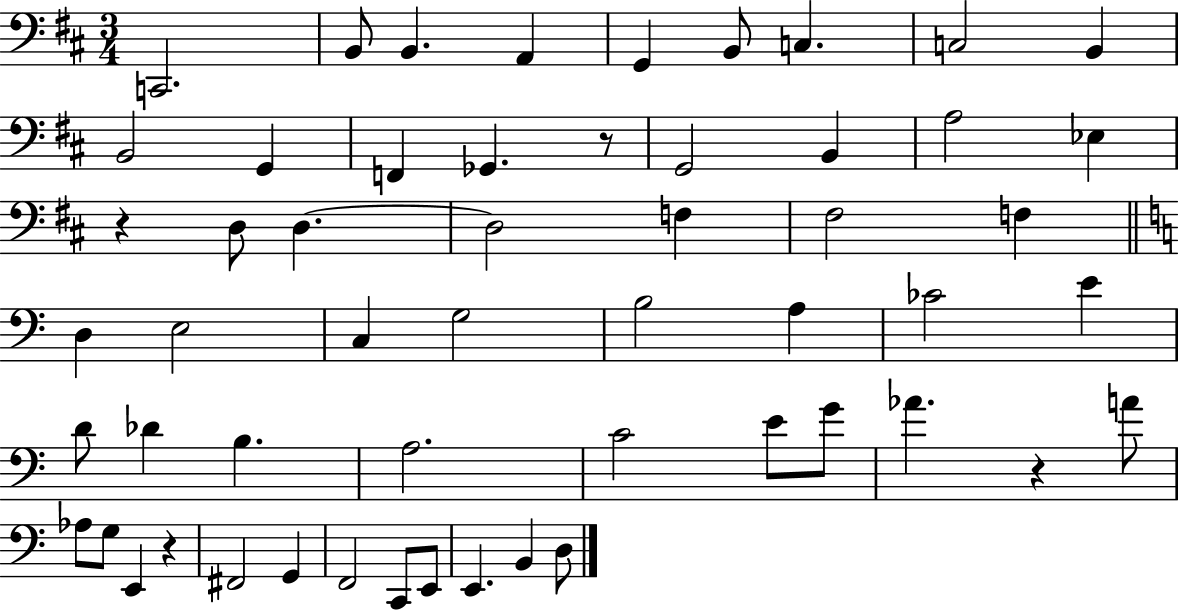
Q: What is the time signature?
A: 3/4